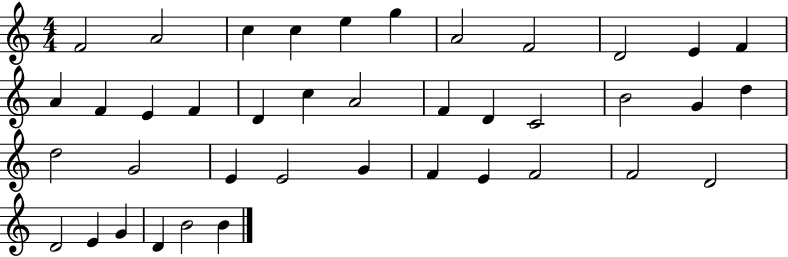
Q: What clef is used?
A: treble